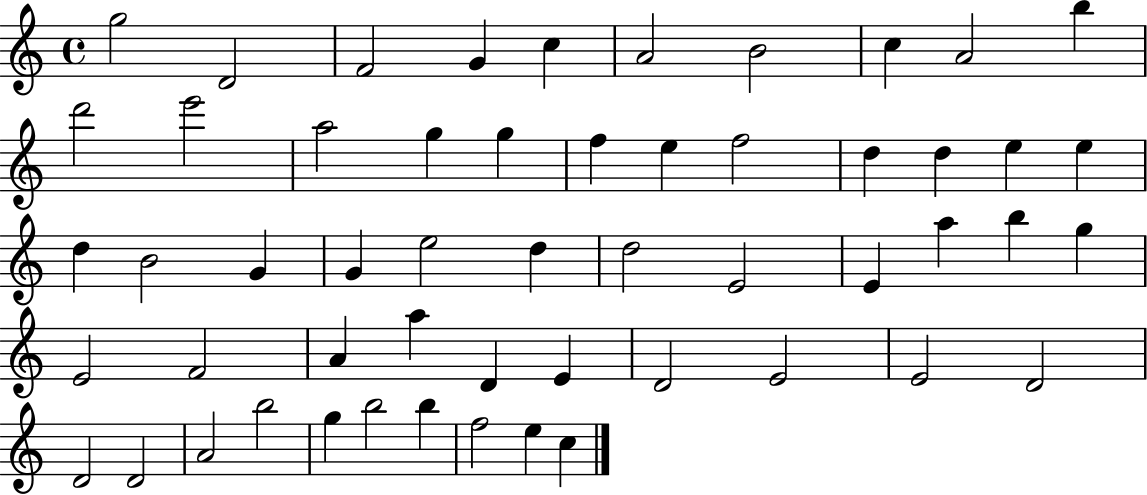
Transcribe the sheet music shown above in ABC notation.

X:1
T:
M:C
L:1/8
K:C
g4 D4 | F4 G2 c2 | A4 B4 | c2 A4 b2 |
d'4 e'4 | a4 g2 g2 | f2 e2 f4 | d2 d2 e2 e2 |
d2 B4 G2 | G2 e4 d2 | d4 E4 | E2 a2 b2 g2 |
E4 F4 | A2 a2 D2 E2 | D4 E4 | E4 D4 |
D4 D4 | A4 b4 | g2 b4 b2 | f4 e2 c2 |]